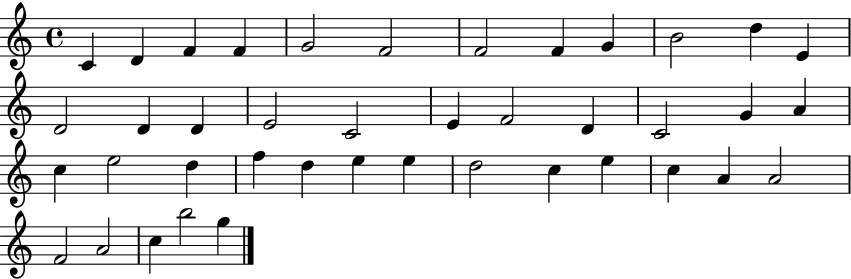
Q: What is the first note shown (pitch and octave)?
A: C4